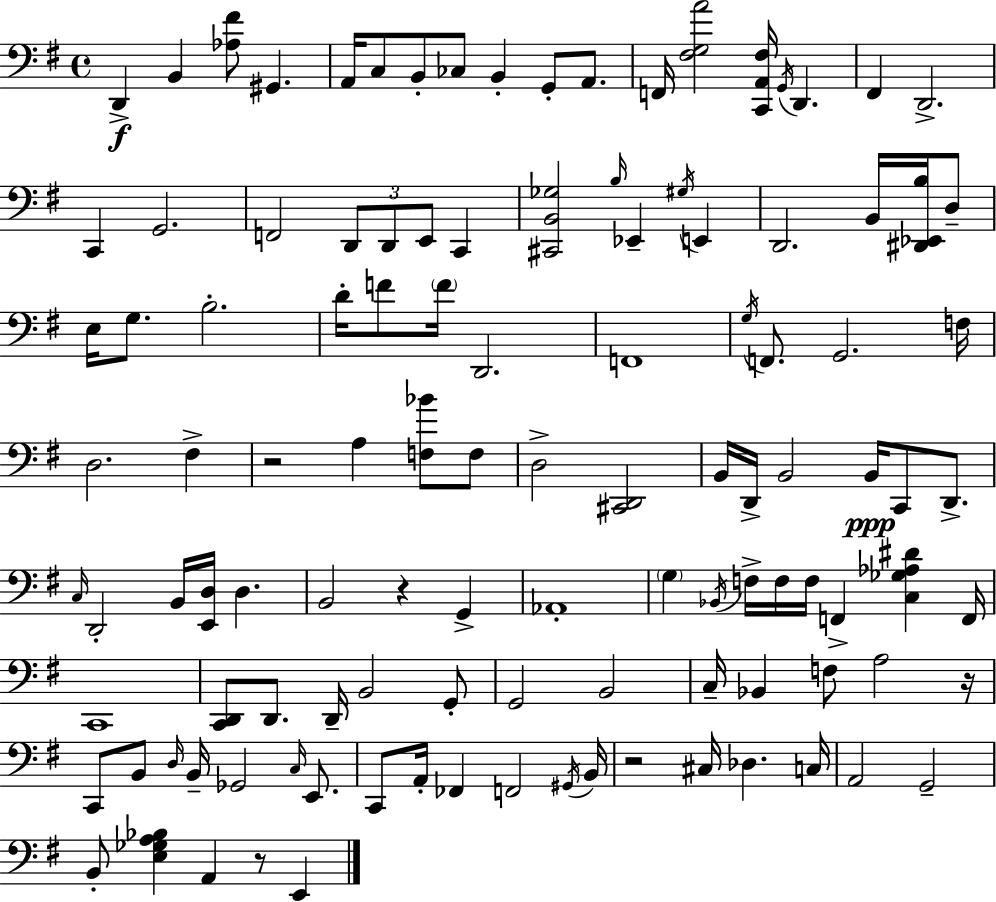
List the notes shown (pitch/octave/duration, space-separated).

D2/q B2/q [Ab3,F#4]/e G#2/q. A2/s C3/e B2/e Cb3/e B2/q G2/e A2/e. F2/s [F#3,G3,A4]/h [C2,A2,F#3]/s {G2/s} D2/q. F#2/q D2/h. C2/q G2/h. F2/h 3(D2/e D2/e E2/e) C2/q [C#2,B2,Gb3]/h {B3/s} Eb2/q {G#3/s} E2/q D2/h. B2/s [D#2,Eb2,B3]/s D3/e E3/s G3/e. B3/h. D4/s F4/e F4/s D2/h. F2/w {G3/s} F2/e. G2/h. F3/s D3/h. F#3/q R/h A3/q [F3,Bb4]/e F3/e D3/h [C#2,D2]/h B2/s D2/s B2/h B2/s C2/e D2/e. {C3/s} D2/h B2/s [E2,D3]/s D3/q. B2/h R/q G2/q Ab2/w G3/q {Bb2/s} F3/s F3/s F3/s F2/q [C3,Gb3,Ab3,D#4]/q F2/s C2/w [C2,D2]/e D2/e. D2/s B2/h G2/e G2/h B2/h C3/s Bb2/q F3/e A3/h R/s C2/e B2/e {D3/s} B2/s Gb2/h {C3/s} E2/e. C2/e A2/s Fb2/q F2/h {G#2/s} B2/s R/h C#3/s Db3/q. C3/s A2/h G2/h B2/e [E3,Gb3,A3,Bb3]/q A2/q R/e E2/q